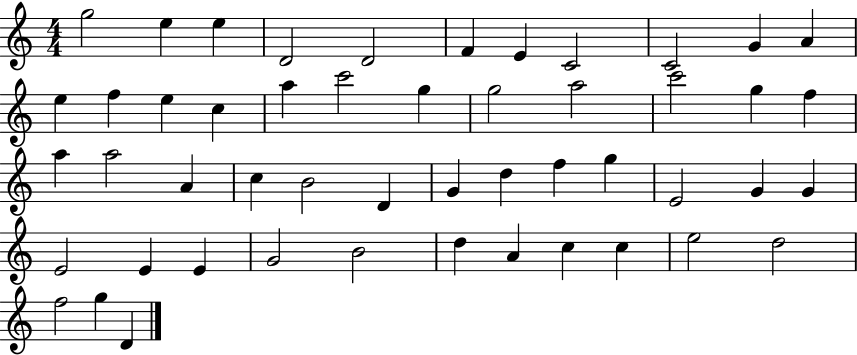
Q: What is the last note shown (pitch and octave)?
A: D4